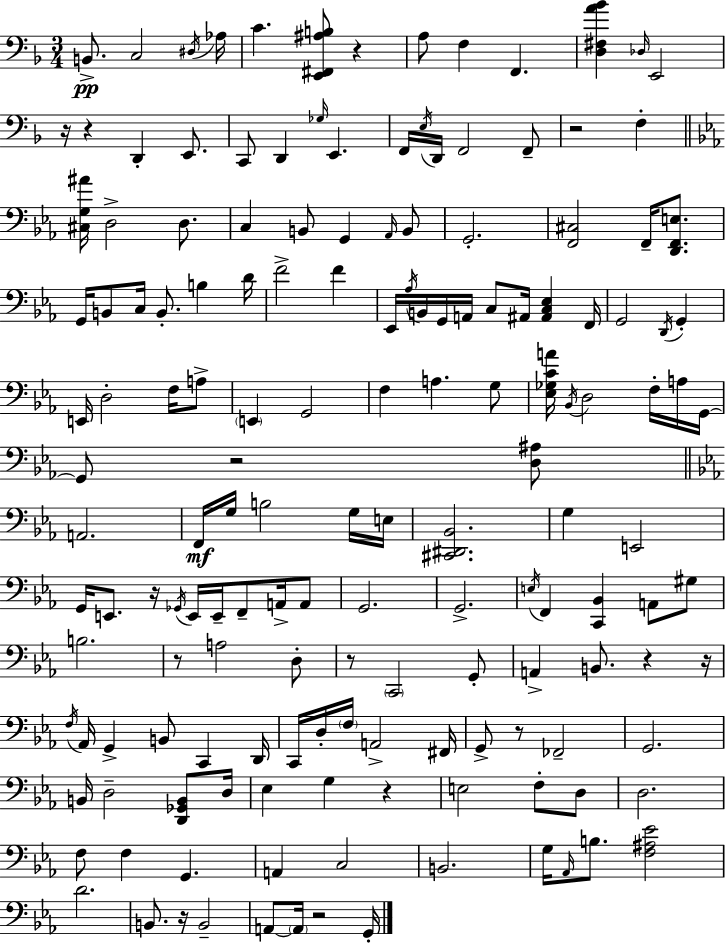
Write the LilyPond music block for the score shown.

{
  \clef bass
  \numericTimeSignature
  \time 3/4
  \key d \minor
  b,8.->\pp c2 \acciaccatura { dis16 } aes16 | c'4. <e, fis, ais b>8 r4 | a8 f4 f,4. | <d fis a' bes'>4 \grace { des16 } e,2 | \break r16 r4 d,4-. e,8. | c,8 d,4 \grace { ges16 } e,4. | f,16 \acciaccatura { e16 } d,16 f,2 f,8-- | r2 f4-. | \break \bar "||" \break \key ees \major <cis g ais'>16 d2-> d8. | c4 b,8 g,4 \grace { aes,16 } b,8 | g,2.-. | <f, cis>2 f,16-- <d, f, e>8. | \break g,16 b,8 c16 b,8.-. b4 d'16 | f'2-> f'4 | ees,16 \acciaccatura { aes16 } b,16 g,16 a,16 c8 ais,16 <ais, c ees>4 f,16 | g,2 \acciaccatura { d,16 } g,4-. | \break e,16 d2-. f16 a8-> | \parenthesize e,4 g,2 | f4 a4. g8 | <ees ges c' a'>16 \acciaccatura { bes,16 } d2 f16-. a16 g,16~ | \break g,8 r2 <d ais>8 | \bar "||" \break \key ees \major a,2. | f,16\mf g16 b2 g16 e16 | <cis, dis, bes,>2. | g4 e,2 | \break g,16 e,8. r16 \acciaccatura { ges,16 } e,16 e,16-- f,8-- a,16-> a,8 | g,2. | g,2.-> | \acciaccatura { e16 } f,4 <c, bes,>4 a,8 gis8 | \break b2. | r8 a2 d8-. | r8 \parenthesize c,2 g,8-. | a,4-> b,8. r4 r16 | \break \acciaccatura { f16 } aes,16 g,4-> b,8 c,4 d,16 | c,16 d16-. \parenthesize f16 a,2-> fis,16 | g,8-> r8 fes,2-- | g,2. | \break b,16 d2-- <d, ges, b,>8 d16 | ees4 g4 r4 | e2 f8-. d8 | d2. | \break f8 f4 g,4. | a,4 c2 | b,2. | g16 \grace { aes,16 } b8. <f ais ees'>2 | \break d'2. | b,8. r16 b,2-- | a,8~ \parenthesize a,16 r2 g,16-. | \bar "|."
}